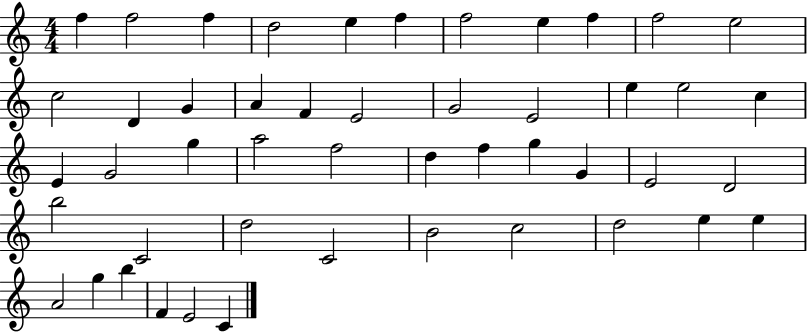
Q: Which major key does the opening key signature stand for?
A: C major